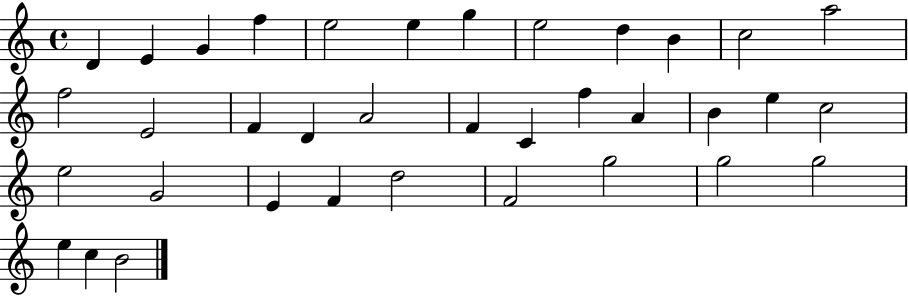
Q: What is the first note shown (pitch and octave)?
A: D4